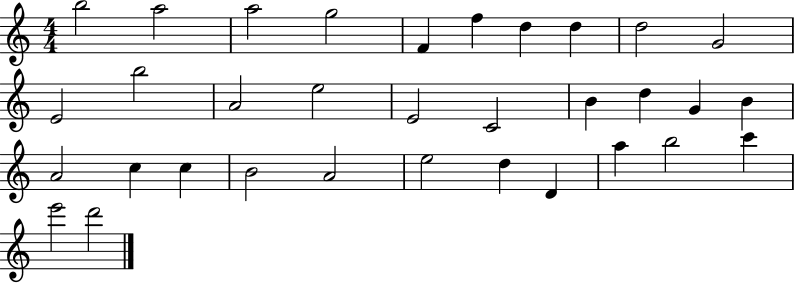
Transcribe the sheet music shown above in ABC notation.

X:1
T:
M:4/4
L:1/8
K:C
b4 a4 | a4 g4 | F2 f2 d2 d2 | d4 G4 |
E4 b4 | A4 e4 | E4 C4 | B2 d2 G2 B2 |
A4 c2 c2 | B4 A4 | e4 d2 D2 | a2 b4 c'2 |
e'4 d'4 |]